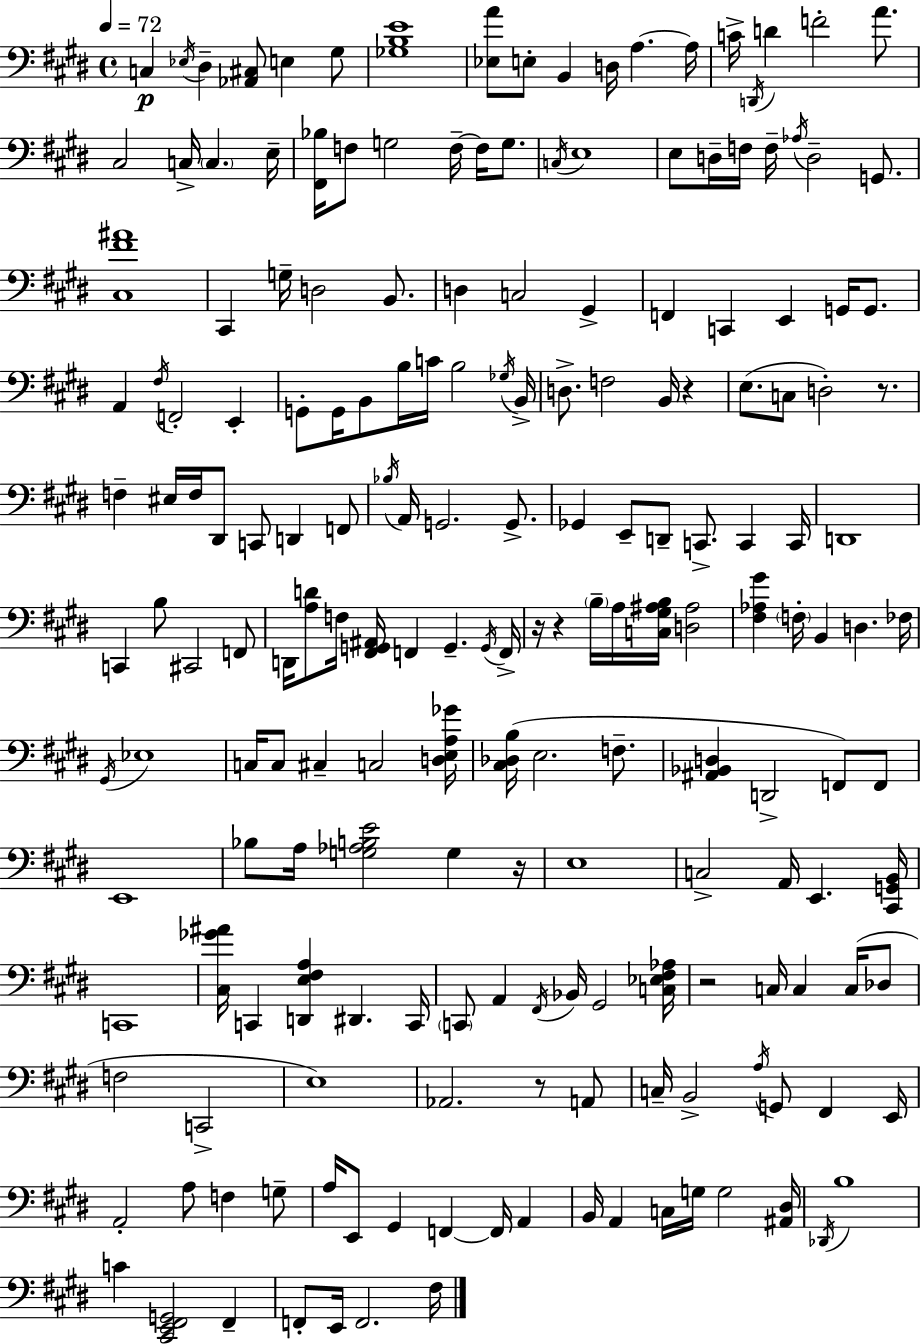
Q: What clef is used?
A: bass